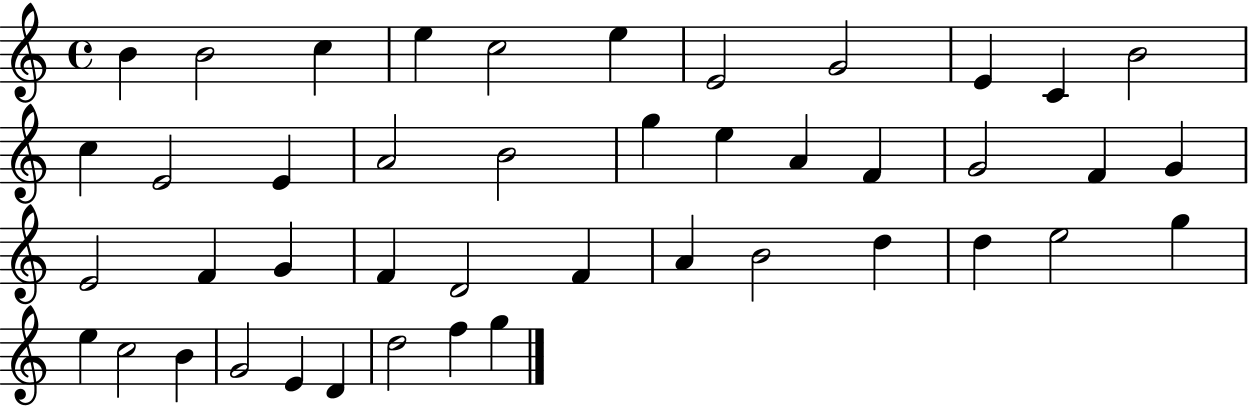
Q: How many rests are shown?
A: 0